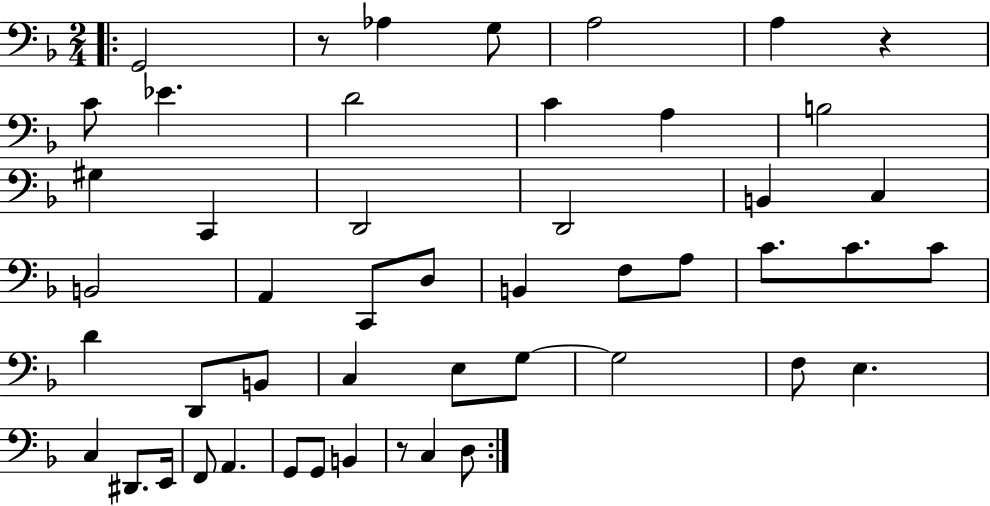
{
  \clef bass
  \numericTimeSignature
  \time 2/4
  \key f \major
  \repeat volta 2 { \bar ".|:" g,2 | r8 aes4 g8 | a2 | a4 r4 | \break c'8 ees'4. | d'2 | c'4 a4 | b2 | \break gis4 c,4 | d,2 | d,2 | b,4 c4 | \break b,2 | a,4 c,8 d8 | b,4 f8 a8 | c'8. c'8. c'8 | \break d'4 d,8 b,8 | c4 e8 g8~ | g2 | f8 e4. | \break c4 dis,8. e,16 | f,8 a,4. | g,8 g,8 b,4 | r8 c4 d8 | \break }
}